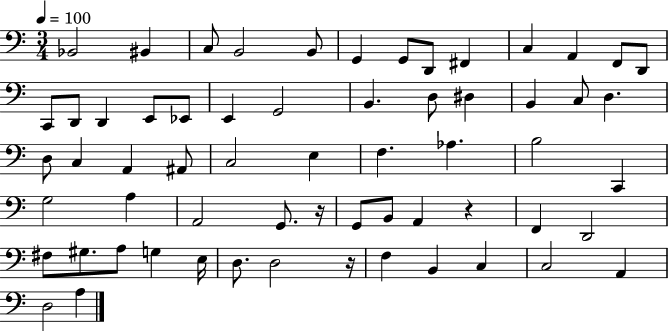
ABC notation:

X:1
T:
M:3/4
L:1/8
Q:1/4=100
K:C clef=bass
_B,,4 ^B,,2 | C, B,,4 B,, | G,,2 G,, D,, ^F,,2 | C,2 A,,2 F,, D,, |
C,, D,, D,,2 E,, _E,, | E,,2 G,,4 | B,,3 D, ^D,2 | B,,2 C, D,3 |
D, C,2 A,,2 ^A,, | C,4 E,2 | F,3 _A,3 | B,4 C,,2 |
G,4 A,2 | A,,4 G,,3/2 z/2 | G,, B,, A,,2 z2 | F,,2 D,,4 |
^F, ^G,3/2 A, =G,2 E,/2 | D,3/2 D,4 z/2 | F,2 B,,2 C,2 | C,4 A,,2 |
D,4 A,2 |]